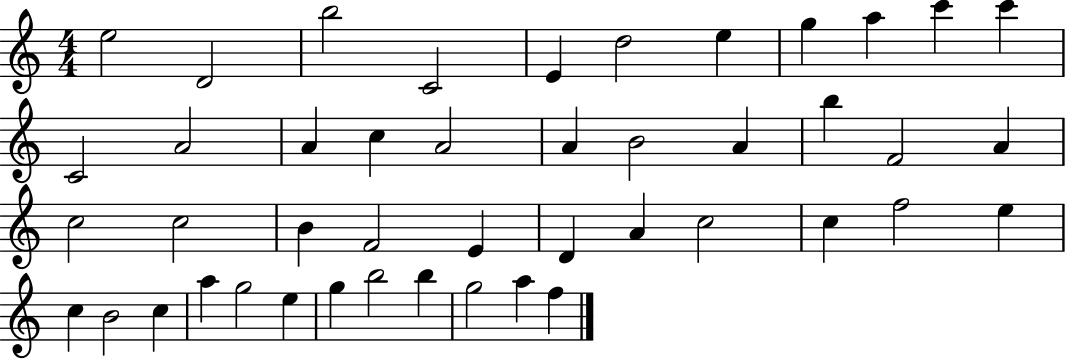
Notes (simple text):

E5/h D4/h B5/h C4/h E4/q D5/h E5/q G5/q A5/q C6/q C6/q C4/h A4/h A4/q C5/q A4/h A4/q B4/h A4/q B5/q F4/h A4/q C5/h C5/h B4/q F4/h E4/q D4/q A4/q C5/h C5/q F5/h E5/q C5/q B4/h C5/q A5/q G5/h E5/q G5/q B5/h B5/q G5/h A5/q F5/q